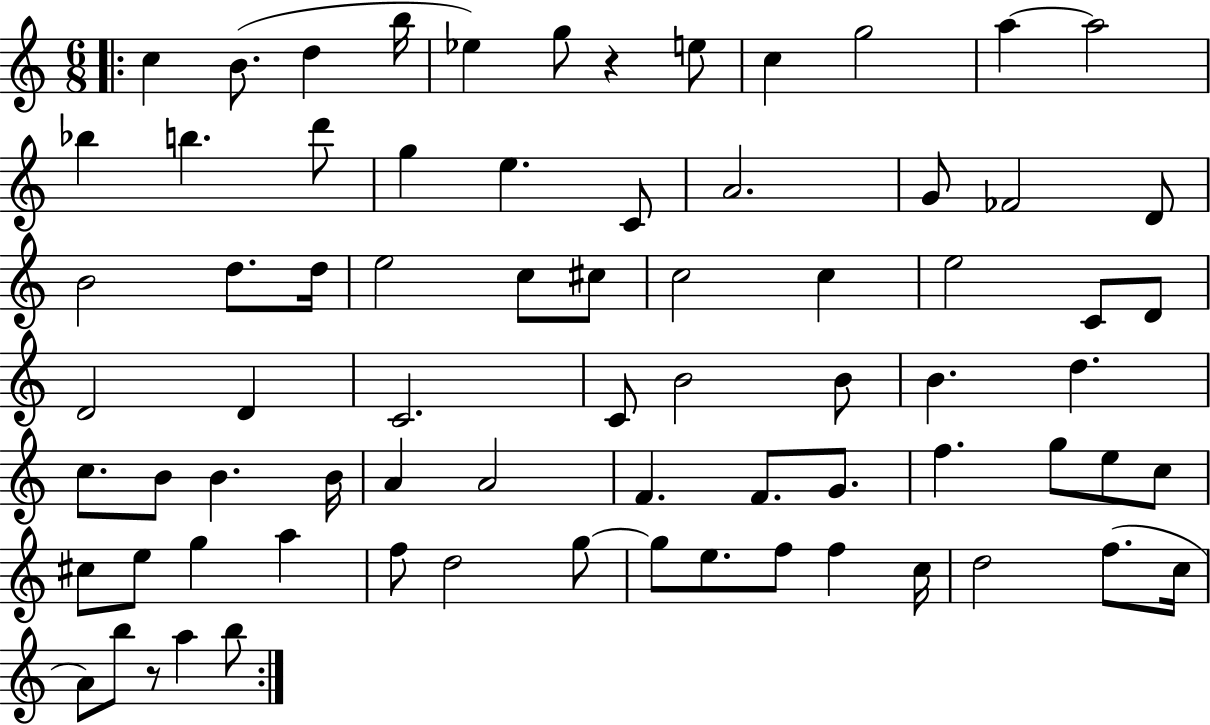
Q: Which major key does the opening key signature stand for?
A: C major